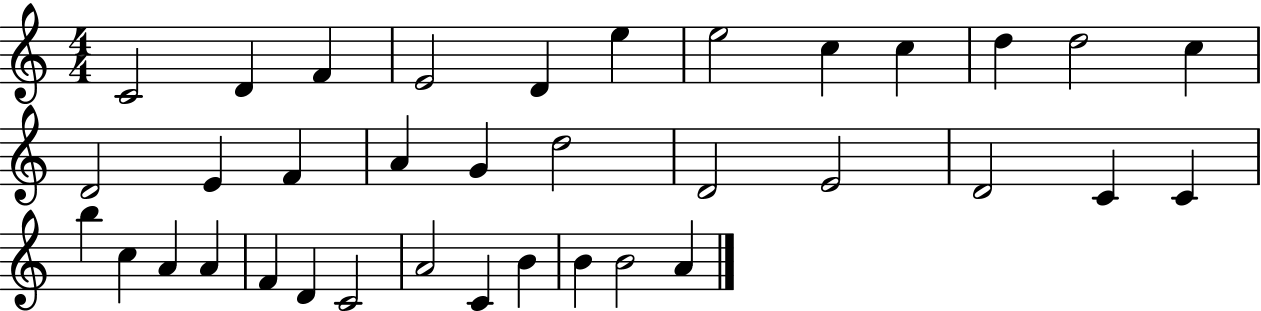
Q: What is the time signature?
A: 4/4